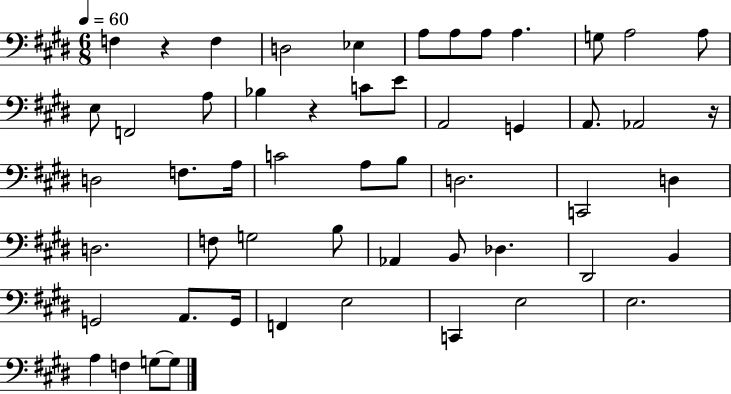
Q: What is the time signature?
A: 6/8